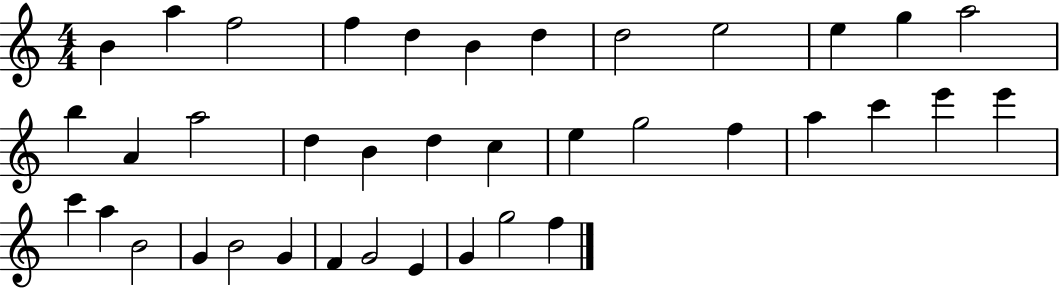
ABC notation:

X:1
T:
M:4/4
L:1/8
K:C
B2 a2 f4 | f2 d2 B2 d2 | d4 e4 | e2 g2 a4 |
b2 A2 a4 | d2 B2 d2 c2 | e2 g4 f2 | a2 c'2 e'2 e'2 |
c'2 a2 B4 | G2 B4 G2 | F2 G4 E2 | G2 g4 f2 |]